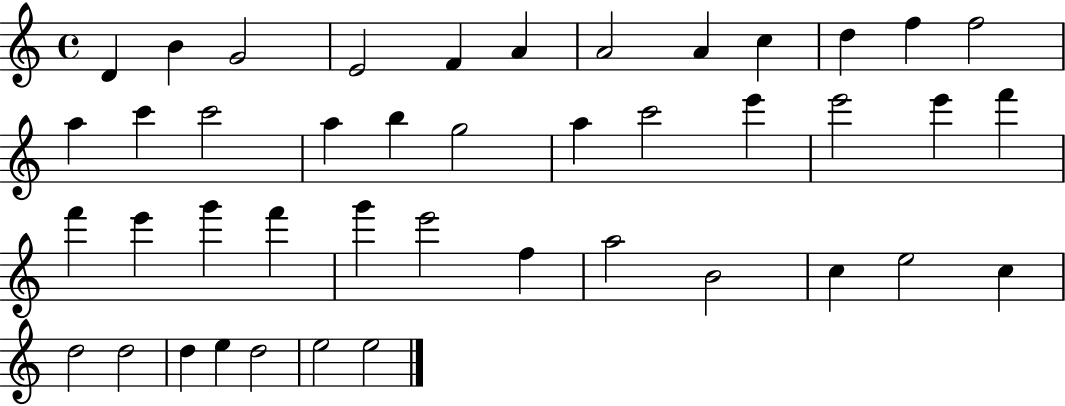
{
  \clef treble
  \time 4/4
  \defaultTimeSignature
  \key c \major
  d'4 b'4 g'2 | e'2 f'4 a'4 | a'2 a'4 c''4 | d''4 f''4 f''2 | \break a''4 c'''4 c'''2 | a''4 b''4 g''2 | a''4 c'''2 e'''4 | e'''2 e'''4 f'''4 | \break f'''4 e'''4 g'''4 f'''4 | g'''4 e'''2 f''4 | a''2 b'2 | c''4 e''2 c''4 | \break d''2 d''2 | d''4 e''4 d''2 | e''2 e''2 | \bar "|."
}